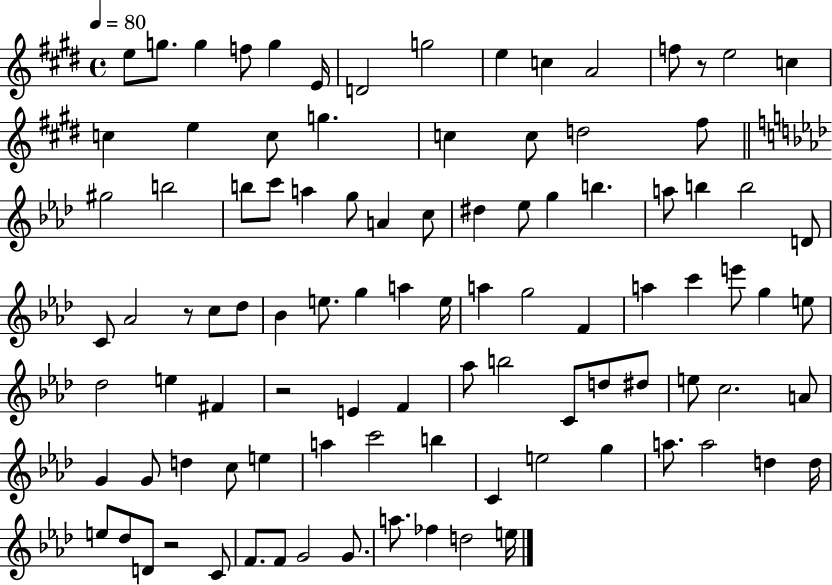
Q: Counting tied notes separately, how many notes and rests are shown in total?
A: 99